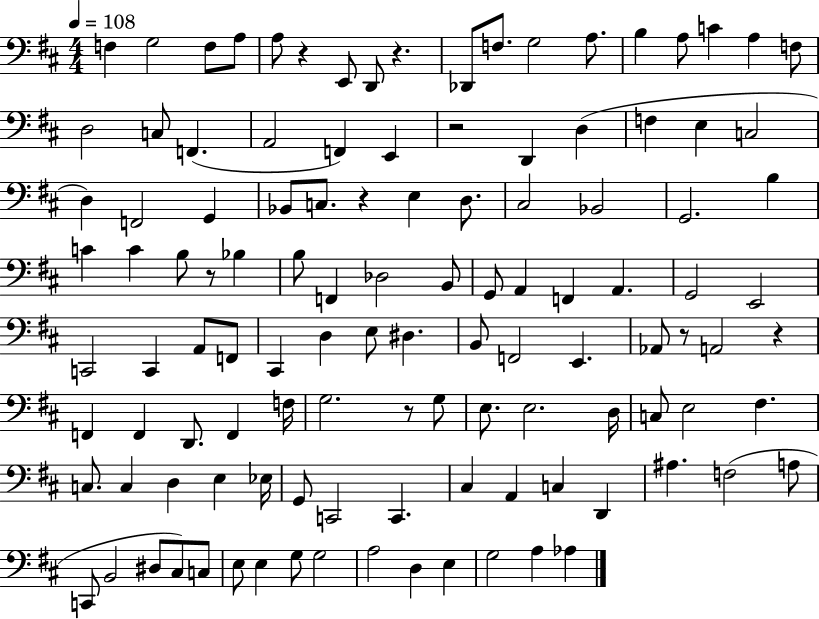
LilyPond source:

{
  \clef bass
  \numericTimeSignature
  \time 4/4
  \key d \major
  \tempo 4 = 108
  f4 g2 f8 a8 | a8 r4 e,8 d,8 r4. | des,8 f8. g2 a8. | b4 a8 c'4 a4 f8 | \break d2 c8 f,4.( | a,2 f,4) e,4 | r2 d,4 d4( | f4 e4 c2 | \break d4) f,2 g,4 | bes,8 c8. r4 e4 d8. | cis2 bes,2 | g,2. b4 | \break c'4 c'4 b8 r8 bes4 | b8 f,4 des2 b,8 | g,8 a,4 f,4 a,4. | g,2 e,2 | \break c,2 c,4 a,8 f,8 | cis,4 d4 e8 dis4. | b,8 f,2 e,4. | aes,8 r8 a,2 r4 | \break f,4 f,4 d,8. f,4 f16 | g2. r8 g8 | e8. e2. d16 | c8 e2 fis4. | \break c8. c4 d4 e4 ees16 | g,8 c,2 c,4. | cis4 a,4 c4 d,4 | ais4. f2( a8 | \break c,8 b,2 dis8 cis8) c8 | e8 e4 g8 g2 | a2 d4 e4 | g2 a4 aes4 | \break \bar "|."
}